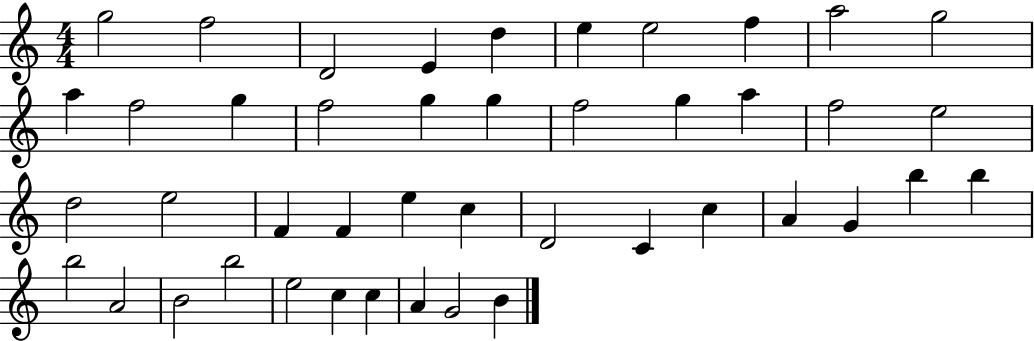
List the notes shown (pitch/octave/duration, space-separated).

G5/h F5/h D4/h E4/q D5/q E5/q E5/h F5/q A5/h G5/h A5/q F5/h G5/q F5/h G5/q G5/q F5/h G5/q A5/q F5/h E5/h D5/h E5/h F4/q F4/q E5/q C5/q D4/h C4/q C5/q A4/q G4/q B5/q B5/q B5/h A4/h B4/h B5/h E5/h C5/q C5/q A4/q G4/h B4/q